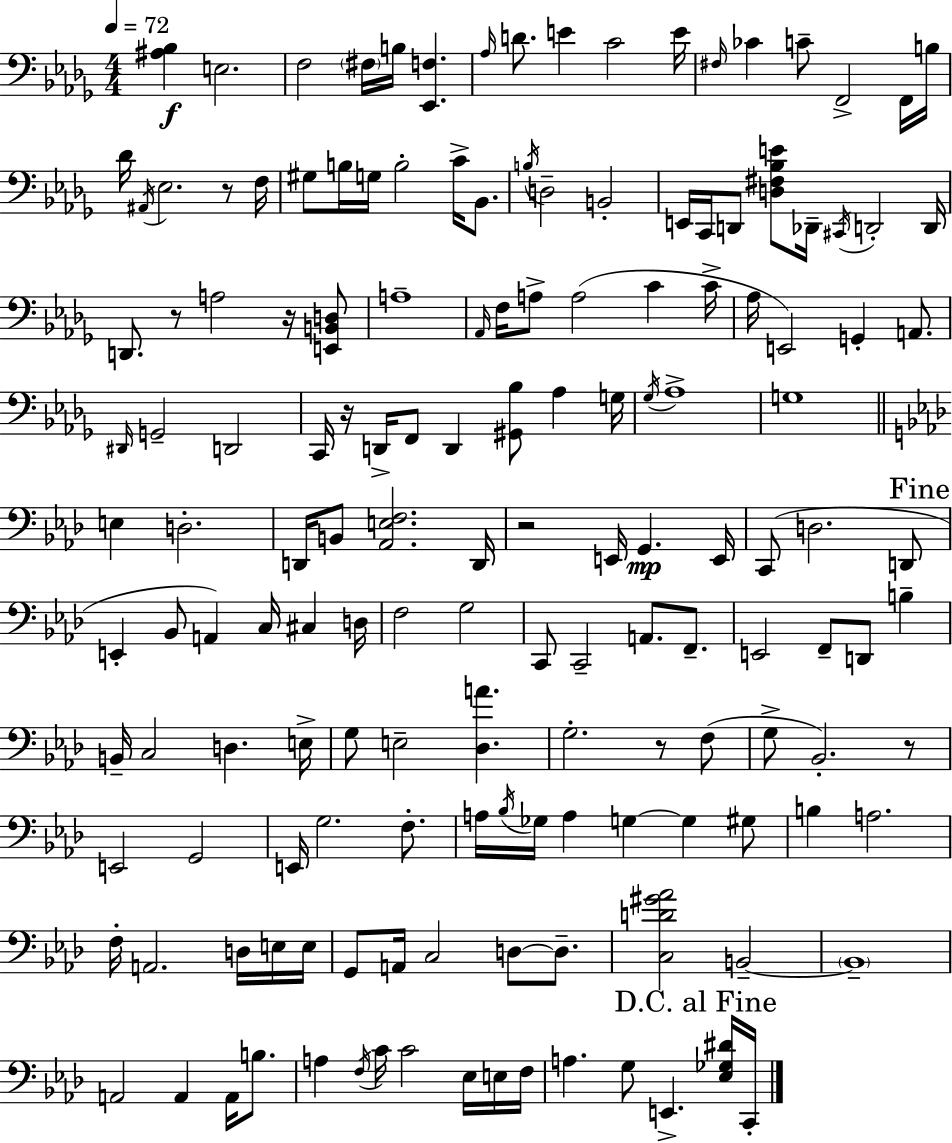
[A#3,Bb3]/q E3/h. F3/h F#3/s B3/s [Eb2,F3]/q. {Ab3/s} D4/e. E4/q C4/h E4/s {F#3/s} Cb4/q C4/e F2/h F2/s B3/s Db4/s {A#2/s} Eb3/h. R/e F3/s G#3/e B3/s G3/s B3/h C4/s Bb2/e. {B3/s} D3/h B2/h E2/s C2/s D2/e [D3,F#3,Bb3,E4]/e Db2/s {C#2/s} D2/h D2/s D2/e. R/e A3/h R/s [E2,B2,D3]/e A3/w {Ab2/s} F3/s A3/e A3/h C4/q C4/s Ab3/s E2/h G2/q A2/e. {D#2/s} G2/h D2/h C2/s R/s D2/s F2/e D2/q [G#2,Bb3]/e Ab3/q G3/s {Gb3/s} Ab3/w G3/w E3/q D3/h. D2/s B2/e [Ab2,E3,F3]/h. D2/s R/h E2/s G2/q. E2/s C2/e D3/h. D2/e E2/q Bb2/e A2/q C3/s C#3/q D3/s F3/h G3/h C2/e C2/h A2/e. F2/e. E2/h F2/e D2/e B3/q B2/s C3/h D3/q. E3/s G3/e E3/h [Db3,A4]/q. G3/h. R/e F3/e G3/e Bb2/h. R/e E2/h G2/h E2/s G3/h. F3/e. A3/s {Bb3/s} Gb3/s A3/q G3/q G3/q G#3/e B3/q A3/h. F3/s A2/h. D3/s E3/s E3/s G2/e A2/s C3/h D3/e D3/e. [C3,D4,G#4,Ab4]/h B2/h B2/w A2/h A2/q A2/s B3/e. A3/q {F3/s} C4/s C4/h Eb3/s E3/s F3/s A3/q. G3/e E2/q. [Eb3,Gb3,D#4]/s C2/s